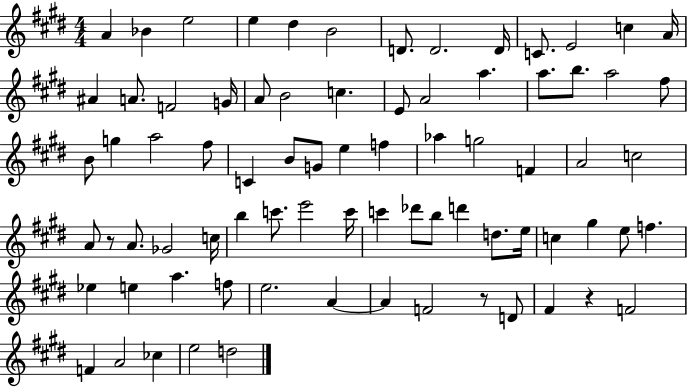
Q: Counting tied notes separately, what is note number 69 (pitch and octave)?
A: F#4